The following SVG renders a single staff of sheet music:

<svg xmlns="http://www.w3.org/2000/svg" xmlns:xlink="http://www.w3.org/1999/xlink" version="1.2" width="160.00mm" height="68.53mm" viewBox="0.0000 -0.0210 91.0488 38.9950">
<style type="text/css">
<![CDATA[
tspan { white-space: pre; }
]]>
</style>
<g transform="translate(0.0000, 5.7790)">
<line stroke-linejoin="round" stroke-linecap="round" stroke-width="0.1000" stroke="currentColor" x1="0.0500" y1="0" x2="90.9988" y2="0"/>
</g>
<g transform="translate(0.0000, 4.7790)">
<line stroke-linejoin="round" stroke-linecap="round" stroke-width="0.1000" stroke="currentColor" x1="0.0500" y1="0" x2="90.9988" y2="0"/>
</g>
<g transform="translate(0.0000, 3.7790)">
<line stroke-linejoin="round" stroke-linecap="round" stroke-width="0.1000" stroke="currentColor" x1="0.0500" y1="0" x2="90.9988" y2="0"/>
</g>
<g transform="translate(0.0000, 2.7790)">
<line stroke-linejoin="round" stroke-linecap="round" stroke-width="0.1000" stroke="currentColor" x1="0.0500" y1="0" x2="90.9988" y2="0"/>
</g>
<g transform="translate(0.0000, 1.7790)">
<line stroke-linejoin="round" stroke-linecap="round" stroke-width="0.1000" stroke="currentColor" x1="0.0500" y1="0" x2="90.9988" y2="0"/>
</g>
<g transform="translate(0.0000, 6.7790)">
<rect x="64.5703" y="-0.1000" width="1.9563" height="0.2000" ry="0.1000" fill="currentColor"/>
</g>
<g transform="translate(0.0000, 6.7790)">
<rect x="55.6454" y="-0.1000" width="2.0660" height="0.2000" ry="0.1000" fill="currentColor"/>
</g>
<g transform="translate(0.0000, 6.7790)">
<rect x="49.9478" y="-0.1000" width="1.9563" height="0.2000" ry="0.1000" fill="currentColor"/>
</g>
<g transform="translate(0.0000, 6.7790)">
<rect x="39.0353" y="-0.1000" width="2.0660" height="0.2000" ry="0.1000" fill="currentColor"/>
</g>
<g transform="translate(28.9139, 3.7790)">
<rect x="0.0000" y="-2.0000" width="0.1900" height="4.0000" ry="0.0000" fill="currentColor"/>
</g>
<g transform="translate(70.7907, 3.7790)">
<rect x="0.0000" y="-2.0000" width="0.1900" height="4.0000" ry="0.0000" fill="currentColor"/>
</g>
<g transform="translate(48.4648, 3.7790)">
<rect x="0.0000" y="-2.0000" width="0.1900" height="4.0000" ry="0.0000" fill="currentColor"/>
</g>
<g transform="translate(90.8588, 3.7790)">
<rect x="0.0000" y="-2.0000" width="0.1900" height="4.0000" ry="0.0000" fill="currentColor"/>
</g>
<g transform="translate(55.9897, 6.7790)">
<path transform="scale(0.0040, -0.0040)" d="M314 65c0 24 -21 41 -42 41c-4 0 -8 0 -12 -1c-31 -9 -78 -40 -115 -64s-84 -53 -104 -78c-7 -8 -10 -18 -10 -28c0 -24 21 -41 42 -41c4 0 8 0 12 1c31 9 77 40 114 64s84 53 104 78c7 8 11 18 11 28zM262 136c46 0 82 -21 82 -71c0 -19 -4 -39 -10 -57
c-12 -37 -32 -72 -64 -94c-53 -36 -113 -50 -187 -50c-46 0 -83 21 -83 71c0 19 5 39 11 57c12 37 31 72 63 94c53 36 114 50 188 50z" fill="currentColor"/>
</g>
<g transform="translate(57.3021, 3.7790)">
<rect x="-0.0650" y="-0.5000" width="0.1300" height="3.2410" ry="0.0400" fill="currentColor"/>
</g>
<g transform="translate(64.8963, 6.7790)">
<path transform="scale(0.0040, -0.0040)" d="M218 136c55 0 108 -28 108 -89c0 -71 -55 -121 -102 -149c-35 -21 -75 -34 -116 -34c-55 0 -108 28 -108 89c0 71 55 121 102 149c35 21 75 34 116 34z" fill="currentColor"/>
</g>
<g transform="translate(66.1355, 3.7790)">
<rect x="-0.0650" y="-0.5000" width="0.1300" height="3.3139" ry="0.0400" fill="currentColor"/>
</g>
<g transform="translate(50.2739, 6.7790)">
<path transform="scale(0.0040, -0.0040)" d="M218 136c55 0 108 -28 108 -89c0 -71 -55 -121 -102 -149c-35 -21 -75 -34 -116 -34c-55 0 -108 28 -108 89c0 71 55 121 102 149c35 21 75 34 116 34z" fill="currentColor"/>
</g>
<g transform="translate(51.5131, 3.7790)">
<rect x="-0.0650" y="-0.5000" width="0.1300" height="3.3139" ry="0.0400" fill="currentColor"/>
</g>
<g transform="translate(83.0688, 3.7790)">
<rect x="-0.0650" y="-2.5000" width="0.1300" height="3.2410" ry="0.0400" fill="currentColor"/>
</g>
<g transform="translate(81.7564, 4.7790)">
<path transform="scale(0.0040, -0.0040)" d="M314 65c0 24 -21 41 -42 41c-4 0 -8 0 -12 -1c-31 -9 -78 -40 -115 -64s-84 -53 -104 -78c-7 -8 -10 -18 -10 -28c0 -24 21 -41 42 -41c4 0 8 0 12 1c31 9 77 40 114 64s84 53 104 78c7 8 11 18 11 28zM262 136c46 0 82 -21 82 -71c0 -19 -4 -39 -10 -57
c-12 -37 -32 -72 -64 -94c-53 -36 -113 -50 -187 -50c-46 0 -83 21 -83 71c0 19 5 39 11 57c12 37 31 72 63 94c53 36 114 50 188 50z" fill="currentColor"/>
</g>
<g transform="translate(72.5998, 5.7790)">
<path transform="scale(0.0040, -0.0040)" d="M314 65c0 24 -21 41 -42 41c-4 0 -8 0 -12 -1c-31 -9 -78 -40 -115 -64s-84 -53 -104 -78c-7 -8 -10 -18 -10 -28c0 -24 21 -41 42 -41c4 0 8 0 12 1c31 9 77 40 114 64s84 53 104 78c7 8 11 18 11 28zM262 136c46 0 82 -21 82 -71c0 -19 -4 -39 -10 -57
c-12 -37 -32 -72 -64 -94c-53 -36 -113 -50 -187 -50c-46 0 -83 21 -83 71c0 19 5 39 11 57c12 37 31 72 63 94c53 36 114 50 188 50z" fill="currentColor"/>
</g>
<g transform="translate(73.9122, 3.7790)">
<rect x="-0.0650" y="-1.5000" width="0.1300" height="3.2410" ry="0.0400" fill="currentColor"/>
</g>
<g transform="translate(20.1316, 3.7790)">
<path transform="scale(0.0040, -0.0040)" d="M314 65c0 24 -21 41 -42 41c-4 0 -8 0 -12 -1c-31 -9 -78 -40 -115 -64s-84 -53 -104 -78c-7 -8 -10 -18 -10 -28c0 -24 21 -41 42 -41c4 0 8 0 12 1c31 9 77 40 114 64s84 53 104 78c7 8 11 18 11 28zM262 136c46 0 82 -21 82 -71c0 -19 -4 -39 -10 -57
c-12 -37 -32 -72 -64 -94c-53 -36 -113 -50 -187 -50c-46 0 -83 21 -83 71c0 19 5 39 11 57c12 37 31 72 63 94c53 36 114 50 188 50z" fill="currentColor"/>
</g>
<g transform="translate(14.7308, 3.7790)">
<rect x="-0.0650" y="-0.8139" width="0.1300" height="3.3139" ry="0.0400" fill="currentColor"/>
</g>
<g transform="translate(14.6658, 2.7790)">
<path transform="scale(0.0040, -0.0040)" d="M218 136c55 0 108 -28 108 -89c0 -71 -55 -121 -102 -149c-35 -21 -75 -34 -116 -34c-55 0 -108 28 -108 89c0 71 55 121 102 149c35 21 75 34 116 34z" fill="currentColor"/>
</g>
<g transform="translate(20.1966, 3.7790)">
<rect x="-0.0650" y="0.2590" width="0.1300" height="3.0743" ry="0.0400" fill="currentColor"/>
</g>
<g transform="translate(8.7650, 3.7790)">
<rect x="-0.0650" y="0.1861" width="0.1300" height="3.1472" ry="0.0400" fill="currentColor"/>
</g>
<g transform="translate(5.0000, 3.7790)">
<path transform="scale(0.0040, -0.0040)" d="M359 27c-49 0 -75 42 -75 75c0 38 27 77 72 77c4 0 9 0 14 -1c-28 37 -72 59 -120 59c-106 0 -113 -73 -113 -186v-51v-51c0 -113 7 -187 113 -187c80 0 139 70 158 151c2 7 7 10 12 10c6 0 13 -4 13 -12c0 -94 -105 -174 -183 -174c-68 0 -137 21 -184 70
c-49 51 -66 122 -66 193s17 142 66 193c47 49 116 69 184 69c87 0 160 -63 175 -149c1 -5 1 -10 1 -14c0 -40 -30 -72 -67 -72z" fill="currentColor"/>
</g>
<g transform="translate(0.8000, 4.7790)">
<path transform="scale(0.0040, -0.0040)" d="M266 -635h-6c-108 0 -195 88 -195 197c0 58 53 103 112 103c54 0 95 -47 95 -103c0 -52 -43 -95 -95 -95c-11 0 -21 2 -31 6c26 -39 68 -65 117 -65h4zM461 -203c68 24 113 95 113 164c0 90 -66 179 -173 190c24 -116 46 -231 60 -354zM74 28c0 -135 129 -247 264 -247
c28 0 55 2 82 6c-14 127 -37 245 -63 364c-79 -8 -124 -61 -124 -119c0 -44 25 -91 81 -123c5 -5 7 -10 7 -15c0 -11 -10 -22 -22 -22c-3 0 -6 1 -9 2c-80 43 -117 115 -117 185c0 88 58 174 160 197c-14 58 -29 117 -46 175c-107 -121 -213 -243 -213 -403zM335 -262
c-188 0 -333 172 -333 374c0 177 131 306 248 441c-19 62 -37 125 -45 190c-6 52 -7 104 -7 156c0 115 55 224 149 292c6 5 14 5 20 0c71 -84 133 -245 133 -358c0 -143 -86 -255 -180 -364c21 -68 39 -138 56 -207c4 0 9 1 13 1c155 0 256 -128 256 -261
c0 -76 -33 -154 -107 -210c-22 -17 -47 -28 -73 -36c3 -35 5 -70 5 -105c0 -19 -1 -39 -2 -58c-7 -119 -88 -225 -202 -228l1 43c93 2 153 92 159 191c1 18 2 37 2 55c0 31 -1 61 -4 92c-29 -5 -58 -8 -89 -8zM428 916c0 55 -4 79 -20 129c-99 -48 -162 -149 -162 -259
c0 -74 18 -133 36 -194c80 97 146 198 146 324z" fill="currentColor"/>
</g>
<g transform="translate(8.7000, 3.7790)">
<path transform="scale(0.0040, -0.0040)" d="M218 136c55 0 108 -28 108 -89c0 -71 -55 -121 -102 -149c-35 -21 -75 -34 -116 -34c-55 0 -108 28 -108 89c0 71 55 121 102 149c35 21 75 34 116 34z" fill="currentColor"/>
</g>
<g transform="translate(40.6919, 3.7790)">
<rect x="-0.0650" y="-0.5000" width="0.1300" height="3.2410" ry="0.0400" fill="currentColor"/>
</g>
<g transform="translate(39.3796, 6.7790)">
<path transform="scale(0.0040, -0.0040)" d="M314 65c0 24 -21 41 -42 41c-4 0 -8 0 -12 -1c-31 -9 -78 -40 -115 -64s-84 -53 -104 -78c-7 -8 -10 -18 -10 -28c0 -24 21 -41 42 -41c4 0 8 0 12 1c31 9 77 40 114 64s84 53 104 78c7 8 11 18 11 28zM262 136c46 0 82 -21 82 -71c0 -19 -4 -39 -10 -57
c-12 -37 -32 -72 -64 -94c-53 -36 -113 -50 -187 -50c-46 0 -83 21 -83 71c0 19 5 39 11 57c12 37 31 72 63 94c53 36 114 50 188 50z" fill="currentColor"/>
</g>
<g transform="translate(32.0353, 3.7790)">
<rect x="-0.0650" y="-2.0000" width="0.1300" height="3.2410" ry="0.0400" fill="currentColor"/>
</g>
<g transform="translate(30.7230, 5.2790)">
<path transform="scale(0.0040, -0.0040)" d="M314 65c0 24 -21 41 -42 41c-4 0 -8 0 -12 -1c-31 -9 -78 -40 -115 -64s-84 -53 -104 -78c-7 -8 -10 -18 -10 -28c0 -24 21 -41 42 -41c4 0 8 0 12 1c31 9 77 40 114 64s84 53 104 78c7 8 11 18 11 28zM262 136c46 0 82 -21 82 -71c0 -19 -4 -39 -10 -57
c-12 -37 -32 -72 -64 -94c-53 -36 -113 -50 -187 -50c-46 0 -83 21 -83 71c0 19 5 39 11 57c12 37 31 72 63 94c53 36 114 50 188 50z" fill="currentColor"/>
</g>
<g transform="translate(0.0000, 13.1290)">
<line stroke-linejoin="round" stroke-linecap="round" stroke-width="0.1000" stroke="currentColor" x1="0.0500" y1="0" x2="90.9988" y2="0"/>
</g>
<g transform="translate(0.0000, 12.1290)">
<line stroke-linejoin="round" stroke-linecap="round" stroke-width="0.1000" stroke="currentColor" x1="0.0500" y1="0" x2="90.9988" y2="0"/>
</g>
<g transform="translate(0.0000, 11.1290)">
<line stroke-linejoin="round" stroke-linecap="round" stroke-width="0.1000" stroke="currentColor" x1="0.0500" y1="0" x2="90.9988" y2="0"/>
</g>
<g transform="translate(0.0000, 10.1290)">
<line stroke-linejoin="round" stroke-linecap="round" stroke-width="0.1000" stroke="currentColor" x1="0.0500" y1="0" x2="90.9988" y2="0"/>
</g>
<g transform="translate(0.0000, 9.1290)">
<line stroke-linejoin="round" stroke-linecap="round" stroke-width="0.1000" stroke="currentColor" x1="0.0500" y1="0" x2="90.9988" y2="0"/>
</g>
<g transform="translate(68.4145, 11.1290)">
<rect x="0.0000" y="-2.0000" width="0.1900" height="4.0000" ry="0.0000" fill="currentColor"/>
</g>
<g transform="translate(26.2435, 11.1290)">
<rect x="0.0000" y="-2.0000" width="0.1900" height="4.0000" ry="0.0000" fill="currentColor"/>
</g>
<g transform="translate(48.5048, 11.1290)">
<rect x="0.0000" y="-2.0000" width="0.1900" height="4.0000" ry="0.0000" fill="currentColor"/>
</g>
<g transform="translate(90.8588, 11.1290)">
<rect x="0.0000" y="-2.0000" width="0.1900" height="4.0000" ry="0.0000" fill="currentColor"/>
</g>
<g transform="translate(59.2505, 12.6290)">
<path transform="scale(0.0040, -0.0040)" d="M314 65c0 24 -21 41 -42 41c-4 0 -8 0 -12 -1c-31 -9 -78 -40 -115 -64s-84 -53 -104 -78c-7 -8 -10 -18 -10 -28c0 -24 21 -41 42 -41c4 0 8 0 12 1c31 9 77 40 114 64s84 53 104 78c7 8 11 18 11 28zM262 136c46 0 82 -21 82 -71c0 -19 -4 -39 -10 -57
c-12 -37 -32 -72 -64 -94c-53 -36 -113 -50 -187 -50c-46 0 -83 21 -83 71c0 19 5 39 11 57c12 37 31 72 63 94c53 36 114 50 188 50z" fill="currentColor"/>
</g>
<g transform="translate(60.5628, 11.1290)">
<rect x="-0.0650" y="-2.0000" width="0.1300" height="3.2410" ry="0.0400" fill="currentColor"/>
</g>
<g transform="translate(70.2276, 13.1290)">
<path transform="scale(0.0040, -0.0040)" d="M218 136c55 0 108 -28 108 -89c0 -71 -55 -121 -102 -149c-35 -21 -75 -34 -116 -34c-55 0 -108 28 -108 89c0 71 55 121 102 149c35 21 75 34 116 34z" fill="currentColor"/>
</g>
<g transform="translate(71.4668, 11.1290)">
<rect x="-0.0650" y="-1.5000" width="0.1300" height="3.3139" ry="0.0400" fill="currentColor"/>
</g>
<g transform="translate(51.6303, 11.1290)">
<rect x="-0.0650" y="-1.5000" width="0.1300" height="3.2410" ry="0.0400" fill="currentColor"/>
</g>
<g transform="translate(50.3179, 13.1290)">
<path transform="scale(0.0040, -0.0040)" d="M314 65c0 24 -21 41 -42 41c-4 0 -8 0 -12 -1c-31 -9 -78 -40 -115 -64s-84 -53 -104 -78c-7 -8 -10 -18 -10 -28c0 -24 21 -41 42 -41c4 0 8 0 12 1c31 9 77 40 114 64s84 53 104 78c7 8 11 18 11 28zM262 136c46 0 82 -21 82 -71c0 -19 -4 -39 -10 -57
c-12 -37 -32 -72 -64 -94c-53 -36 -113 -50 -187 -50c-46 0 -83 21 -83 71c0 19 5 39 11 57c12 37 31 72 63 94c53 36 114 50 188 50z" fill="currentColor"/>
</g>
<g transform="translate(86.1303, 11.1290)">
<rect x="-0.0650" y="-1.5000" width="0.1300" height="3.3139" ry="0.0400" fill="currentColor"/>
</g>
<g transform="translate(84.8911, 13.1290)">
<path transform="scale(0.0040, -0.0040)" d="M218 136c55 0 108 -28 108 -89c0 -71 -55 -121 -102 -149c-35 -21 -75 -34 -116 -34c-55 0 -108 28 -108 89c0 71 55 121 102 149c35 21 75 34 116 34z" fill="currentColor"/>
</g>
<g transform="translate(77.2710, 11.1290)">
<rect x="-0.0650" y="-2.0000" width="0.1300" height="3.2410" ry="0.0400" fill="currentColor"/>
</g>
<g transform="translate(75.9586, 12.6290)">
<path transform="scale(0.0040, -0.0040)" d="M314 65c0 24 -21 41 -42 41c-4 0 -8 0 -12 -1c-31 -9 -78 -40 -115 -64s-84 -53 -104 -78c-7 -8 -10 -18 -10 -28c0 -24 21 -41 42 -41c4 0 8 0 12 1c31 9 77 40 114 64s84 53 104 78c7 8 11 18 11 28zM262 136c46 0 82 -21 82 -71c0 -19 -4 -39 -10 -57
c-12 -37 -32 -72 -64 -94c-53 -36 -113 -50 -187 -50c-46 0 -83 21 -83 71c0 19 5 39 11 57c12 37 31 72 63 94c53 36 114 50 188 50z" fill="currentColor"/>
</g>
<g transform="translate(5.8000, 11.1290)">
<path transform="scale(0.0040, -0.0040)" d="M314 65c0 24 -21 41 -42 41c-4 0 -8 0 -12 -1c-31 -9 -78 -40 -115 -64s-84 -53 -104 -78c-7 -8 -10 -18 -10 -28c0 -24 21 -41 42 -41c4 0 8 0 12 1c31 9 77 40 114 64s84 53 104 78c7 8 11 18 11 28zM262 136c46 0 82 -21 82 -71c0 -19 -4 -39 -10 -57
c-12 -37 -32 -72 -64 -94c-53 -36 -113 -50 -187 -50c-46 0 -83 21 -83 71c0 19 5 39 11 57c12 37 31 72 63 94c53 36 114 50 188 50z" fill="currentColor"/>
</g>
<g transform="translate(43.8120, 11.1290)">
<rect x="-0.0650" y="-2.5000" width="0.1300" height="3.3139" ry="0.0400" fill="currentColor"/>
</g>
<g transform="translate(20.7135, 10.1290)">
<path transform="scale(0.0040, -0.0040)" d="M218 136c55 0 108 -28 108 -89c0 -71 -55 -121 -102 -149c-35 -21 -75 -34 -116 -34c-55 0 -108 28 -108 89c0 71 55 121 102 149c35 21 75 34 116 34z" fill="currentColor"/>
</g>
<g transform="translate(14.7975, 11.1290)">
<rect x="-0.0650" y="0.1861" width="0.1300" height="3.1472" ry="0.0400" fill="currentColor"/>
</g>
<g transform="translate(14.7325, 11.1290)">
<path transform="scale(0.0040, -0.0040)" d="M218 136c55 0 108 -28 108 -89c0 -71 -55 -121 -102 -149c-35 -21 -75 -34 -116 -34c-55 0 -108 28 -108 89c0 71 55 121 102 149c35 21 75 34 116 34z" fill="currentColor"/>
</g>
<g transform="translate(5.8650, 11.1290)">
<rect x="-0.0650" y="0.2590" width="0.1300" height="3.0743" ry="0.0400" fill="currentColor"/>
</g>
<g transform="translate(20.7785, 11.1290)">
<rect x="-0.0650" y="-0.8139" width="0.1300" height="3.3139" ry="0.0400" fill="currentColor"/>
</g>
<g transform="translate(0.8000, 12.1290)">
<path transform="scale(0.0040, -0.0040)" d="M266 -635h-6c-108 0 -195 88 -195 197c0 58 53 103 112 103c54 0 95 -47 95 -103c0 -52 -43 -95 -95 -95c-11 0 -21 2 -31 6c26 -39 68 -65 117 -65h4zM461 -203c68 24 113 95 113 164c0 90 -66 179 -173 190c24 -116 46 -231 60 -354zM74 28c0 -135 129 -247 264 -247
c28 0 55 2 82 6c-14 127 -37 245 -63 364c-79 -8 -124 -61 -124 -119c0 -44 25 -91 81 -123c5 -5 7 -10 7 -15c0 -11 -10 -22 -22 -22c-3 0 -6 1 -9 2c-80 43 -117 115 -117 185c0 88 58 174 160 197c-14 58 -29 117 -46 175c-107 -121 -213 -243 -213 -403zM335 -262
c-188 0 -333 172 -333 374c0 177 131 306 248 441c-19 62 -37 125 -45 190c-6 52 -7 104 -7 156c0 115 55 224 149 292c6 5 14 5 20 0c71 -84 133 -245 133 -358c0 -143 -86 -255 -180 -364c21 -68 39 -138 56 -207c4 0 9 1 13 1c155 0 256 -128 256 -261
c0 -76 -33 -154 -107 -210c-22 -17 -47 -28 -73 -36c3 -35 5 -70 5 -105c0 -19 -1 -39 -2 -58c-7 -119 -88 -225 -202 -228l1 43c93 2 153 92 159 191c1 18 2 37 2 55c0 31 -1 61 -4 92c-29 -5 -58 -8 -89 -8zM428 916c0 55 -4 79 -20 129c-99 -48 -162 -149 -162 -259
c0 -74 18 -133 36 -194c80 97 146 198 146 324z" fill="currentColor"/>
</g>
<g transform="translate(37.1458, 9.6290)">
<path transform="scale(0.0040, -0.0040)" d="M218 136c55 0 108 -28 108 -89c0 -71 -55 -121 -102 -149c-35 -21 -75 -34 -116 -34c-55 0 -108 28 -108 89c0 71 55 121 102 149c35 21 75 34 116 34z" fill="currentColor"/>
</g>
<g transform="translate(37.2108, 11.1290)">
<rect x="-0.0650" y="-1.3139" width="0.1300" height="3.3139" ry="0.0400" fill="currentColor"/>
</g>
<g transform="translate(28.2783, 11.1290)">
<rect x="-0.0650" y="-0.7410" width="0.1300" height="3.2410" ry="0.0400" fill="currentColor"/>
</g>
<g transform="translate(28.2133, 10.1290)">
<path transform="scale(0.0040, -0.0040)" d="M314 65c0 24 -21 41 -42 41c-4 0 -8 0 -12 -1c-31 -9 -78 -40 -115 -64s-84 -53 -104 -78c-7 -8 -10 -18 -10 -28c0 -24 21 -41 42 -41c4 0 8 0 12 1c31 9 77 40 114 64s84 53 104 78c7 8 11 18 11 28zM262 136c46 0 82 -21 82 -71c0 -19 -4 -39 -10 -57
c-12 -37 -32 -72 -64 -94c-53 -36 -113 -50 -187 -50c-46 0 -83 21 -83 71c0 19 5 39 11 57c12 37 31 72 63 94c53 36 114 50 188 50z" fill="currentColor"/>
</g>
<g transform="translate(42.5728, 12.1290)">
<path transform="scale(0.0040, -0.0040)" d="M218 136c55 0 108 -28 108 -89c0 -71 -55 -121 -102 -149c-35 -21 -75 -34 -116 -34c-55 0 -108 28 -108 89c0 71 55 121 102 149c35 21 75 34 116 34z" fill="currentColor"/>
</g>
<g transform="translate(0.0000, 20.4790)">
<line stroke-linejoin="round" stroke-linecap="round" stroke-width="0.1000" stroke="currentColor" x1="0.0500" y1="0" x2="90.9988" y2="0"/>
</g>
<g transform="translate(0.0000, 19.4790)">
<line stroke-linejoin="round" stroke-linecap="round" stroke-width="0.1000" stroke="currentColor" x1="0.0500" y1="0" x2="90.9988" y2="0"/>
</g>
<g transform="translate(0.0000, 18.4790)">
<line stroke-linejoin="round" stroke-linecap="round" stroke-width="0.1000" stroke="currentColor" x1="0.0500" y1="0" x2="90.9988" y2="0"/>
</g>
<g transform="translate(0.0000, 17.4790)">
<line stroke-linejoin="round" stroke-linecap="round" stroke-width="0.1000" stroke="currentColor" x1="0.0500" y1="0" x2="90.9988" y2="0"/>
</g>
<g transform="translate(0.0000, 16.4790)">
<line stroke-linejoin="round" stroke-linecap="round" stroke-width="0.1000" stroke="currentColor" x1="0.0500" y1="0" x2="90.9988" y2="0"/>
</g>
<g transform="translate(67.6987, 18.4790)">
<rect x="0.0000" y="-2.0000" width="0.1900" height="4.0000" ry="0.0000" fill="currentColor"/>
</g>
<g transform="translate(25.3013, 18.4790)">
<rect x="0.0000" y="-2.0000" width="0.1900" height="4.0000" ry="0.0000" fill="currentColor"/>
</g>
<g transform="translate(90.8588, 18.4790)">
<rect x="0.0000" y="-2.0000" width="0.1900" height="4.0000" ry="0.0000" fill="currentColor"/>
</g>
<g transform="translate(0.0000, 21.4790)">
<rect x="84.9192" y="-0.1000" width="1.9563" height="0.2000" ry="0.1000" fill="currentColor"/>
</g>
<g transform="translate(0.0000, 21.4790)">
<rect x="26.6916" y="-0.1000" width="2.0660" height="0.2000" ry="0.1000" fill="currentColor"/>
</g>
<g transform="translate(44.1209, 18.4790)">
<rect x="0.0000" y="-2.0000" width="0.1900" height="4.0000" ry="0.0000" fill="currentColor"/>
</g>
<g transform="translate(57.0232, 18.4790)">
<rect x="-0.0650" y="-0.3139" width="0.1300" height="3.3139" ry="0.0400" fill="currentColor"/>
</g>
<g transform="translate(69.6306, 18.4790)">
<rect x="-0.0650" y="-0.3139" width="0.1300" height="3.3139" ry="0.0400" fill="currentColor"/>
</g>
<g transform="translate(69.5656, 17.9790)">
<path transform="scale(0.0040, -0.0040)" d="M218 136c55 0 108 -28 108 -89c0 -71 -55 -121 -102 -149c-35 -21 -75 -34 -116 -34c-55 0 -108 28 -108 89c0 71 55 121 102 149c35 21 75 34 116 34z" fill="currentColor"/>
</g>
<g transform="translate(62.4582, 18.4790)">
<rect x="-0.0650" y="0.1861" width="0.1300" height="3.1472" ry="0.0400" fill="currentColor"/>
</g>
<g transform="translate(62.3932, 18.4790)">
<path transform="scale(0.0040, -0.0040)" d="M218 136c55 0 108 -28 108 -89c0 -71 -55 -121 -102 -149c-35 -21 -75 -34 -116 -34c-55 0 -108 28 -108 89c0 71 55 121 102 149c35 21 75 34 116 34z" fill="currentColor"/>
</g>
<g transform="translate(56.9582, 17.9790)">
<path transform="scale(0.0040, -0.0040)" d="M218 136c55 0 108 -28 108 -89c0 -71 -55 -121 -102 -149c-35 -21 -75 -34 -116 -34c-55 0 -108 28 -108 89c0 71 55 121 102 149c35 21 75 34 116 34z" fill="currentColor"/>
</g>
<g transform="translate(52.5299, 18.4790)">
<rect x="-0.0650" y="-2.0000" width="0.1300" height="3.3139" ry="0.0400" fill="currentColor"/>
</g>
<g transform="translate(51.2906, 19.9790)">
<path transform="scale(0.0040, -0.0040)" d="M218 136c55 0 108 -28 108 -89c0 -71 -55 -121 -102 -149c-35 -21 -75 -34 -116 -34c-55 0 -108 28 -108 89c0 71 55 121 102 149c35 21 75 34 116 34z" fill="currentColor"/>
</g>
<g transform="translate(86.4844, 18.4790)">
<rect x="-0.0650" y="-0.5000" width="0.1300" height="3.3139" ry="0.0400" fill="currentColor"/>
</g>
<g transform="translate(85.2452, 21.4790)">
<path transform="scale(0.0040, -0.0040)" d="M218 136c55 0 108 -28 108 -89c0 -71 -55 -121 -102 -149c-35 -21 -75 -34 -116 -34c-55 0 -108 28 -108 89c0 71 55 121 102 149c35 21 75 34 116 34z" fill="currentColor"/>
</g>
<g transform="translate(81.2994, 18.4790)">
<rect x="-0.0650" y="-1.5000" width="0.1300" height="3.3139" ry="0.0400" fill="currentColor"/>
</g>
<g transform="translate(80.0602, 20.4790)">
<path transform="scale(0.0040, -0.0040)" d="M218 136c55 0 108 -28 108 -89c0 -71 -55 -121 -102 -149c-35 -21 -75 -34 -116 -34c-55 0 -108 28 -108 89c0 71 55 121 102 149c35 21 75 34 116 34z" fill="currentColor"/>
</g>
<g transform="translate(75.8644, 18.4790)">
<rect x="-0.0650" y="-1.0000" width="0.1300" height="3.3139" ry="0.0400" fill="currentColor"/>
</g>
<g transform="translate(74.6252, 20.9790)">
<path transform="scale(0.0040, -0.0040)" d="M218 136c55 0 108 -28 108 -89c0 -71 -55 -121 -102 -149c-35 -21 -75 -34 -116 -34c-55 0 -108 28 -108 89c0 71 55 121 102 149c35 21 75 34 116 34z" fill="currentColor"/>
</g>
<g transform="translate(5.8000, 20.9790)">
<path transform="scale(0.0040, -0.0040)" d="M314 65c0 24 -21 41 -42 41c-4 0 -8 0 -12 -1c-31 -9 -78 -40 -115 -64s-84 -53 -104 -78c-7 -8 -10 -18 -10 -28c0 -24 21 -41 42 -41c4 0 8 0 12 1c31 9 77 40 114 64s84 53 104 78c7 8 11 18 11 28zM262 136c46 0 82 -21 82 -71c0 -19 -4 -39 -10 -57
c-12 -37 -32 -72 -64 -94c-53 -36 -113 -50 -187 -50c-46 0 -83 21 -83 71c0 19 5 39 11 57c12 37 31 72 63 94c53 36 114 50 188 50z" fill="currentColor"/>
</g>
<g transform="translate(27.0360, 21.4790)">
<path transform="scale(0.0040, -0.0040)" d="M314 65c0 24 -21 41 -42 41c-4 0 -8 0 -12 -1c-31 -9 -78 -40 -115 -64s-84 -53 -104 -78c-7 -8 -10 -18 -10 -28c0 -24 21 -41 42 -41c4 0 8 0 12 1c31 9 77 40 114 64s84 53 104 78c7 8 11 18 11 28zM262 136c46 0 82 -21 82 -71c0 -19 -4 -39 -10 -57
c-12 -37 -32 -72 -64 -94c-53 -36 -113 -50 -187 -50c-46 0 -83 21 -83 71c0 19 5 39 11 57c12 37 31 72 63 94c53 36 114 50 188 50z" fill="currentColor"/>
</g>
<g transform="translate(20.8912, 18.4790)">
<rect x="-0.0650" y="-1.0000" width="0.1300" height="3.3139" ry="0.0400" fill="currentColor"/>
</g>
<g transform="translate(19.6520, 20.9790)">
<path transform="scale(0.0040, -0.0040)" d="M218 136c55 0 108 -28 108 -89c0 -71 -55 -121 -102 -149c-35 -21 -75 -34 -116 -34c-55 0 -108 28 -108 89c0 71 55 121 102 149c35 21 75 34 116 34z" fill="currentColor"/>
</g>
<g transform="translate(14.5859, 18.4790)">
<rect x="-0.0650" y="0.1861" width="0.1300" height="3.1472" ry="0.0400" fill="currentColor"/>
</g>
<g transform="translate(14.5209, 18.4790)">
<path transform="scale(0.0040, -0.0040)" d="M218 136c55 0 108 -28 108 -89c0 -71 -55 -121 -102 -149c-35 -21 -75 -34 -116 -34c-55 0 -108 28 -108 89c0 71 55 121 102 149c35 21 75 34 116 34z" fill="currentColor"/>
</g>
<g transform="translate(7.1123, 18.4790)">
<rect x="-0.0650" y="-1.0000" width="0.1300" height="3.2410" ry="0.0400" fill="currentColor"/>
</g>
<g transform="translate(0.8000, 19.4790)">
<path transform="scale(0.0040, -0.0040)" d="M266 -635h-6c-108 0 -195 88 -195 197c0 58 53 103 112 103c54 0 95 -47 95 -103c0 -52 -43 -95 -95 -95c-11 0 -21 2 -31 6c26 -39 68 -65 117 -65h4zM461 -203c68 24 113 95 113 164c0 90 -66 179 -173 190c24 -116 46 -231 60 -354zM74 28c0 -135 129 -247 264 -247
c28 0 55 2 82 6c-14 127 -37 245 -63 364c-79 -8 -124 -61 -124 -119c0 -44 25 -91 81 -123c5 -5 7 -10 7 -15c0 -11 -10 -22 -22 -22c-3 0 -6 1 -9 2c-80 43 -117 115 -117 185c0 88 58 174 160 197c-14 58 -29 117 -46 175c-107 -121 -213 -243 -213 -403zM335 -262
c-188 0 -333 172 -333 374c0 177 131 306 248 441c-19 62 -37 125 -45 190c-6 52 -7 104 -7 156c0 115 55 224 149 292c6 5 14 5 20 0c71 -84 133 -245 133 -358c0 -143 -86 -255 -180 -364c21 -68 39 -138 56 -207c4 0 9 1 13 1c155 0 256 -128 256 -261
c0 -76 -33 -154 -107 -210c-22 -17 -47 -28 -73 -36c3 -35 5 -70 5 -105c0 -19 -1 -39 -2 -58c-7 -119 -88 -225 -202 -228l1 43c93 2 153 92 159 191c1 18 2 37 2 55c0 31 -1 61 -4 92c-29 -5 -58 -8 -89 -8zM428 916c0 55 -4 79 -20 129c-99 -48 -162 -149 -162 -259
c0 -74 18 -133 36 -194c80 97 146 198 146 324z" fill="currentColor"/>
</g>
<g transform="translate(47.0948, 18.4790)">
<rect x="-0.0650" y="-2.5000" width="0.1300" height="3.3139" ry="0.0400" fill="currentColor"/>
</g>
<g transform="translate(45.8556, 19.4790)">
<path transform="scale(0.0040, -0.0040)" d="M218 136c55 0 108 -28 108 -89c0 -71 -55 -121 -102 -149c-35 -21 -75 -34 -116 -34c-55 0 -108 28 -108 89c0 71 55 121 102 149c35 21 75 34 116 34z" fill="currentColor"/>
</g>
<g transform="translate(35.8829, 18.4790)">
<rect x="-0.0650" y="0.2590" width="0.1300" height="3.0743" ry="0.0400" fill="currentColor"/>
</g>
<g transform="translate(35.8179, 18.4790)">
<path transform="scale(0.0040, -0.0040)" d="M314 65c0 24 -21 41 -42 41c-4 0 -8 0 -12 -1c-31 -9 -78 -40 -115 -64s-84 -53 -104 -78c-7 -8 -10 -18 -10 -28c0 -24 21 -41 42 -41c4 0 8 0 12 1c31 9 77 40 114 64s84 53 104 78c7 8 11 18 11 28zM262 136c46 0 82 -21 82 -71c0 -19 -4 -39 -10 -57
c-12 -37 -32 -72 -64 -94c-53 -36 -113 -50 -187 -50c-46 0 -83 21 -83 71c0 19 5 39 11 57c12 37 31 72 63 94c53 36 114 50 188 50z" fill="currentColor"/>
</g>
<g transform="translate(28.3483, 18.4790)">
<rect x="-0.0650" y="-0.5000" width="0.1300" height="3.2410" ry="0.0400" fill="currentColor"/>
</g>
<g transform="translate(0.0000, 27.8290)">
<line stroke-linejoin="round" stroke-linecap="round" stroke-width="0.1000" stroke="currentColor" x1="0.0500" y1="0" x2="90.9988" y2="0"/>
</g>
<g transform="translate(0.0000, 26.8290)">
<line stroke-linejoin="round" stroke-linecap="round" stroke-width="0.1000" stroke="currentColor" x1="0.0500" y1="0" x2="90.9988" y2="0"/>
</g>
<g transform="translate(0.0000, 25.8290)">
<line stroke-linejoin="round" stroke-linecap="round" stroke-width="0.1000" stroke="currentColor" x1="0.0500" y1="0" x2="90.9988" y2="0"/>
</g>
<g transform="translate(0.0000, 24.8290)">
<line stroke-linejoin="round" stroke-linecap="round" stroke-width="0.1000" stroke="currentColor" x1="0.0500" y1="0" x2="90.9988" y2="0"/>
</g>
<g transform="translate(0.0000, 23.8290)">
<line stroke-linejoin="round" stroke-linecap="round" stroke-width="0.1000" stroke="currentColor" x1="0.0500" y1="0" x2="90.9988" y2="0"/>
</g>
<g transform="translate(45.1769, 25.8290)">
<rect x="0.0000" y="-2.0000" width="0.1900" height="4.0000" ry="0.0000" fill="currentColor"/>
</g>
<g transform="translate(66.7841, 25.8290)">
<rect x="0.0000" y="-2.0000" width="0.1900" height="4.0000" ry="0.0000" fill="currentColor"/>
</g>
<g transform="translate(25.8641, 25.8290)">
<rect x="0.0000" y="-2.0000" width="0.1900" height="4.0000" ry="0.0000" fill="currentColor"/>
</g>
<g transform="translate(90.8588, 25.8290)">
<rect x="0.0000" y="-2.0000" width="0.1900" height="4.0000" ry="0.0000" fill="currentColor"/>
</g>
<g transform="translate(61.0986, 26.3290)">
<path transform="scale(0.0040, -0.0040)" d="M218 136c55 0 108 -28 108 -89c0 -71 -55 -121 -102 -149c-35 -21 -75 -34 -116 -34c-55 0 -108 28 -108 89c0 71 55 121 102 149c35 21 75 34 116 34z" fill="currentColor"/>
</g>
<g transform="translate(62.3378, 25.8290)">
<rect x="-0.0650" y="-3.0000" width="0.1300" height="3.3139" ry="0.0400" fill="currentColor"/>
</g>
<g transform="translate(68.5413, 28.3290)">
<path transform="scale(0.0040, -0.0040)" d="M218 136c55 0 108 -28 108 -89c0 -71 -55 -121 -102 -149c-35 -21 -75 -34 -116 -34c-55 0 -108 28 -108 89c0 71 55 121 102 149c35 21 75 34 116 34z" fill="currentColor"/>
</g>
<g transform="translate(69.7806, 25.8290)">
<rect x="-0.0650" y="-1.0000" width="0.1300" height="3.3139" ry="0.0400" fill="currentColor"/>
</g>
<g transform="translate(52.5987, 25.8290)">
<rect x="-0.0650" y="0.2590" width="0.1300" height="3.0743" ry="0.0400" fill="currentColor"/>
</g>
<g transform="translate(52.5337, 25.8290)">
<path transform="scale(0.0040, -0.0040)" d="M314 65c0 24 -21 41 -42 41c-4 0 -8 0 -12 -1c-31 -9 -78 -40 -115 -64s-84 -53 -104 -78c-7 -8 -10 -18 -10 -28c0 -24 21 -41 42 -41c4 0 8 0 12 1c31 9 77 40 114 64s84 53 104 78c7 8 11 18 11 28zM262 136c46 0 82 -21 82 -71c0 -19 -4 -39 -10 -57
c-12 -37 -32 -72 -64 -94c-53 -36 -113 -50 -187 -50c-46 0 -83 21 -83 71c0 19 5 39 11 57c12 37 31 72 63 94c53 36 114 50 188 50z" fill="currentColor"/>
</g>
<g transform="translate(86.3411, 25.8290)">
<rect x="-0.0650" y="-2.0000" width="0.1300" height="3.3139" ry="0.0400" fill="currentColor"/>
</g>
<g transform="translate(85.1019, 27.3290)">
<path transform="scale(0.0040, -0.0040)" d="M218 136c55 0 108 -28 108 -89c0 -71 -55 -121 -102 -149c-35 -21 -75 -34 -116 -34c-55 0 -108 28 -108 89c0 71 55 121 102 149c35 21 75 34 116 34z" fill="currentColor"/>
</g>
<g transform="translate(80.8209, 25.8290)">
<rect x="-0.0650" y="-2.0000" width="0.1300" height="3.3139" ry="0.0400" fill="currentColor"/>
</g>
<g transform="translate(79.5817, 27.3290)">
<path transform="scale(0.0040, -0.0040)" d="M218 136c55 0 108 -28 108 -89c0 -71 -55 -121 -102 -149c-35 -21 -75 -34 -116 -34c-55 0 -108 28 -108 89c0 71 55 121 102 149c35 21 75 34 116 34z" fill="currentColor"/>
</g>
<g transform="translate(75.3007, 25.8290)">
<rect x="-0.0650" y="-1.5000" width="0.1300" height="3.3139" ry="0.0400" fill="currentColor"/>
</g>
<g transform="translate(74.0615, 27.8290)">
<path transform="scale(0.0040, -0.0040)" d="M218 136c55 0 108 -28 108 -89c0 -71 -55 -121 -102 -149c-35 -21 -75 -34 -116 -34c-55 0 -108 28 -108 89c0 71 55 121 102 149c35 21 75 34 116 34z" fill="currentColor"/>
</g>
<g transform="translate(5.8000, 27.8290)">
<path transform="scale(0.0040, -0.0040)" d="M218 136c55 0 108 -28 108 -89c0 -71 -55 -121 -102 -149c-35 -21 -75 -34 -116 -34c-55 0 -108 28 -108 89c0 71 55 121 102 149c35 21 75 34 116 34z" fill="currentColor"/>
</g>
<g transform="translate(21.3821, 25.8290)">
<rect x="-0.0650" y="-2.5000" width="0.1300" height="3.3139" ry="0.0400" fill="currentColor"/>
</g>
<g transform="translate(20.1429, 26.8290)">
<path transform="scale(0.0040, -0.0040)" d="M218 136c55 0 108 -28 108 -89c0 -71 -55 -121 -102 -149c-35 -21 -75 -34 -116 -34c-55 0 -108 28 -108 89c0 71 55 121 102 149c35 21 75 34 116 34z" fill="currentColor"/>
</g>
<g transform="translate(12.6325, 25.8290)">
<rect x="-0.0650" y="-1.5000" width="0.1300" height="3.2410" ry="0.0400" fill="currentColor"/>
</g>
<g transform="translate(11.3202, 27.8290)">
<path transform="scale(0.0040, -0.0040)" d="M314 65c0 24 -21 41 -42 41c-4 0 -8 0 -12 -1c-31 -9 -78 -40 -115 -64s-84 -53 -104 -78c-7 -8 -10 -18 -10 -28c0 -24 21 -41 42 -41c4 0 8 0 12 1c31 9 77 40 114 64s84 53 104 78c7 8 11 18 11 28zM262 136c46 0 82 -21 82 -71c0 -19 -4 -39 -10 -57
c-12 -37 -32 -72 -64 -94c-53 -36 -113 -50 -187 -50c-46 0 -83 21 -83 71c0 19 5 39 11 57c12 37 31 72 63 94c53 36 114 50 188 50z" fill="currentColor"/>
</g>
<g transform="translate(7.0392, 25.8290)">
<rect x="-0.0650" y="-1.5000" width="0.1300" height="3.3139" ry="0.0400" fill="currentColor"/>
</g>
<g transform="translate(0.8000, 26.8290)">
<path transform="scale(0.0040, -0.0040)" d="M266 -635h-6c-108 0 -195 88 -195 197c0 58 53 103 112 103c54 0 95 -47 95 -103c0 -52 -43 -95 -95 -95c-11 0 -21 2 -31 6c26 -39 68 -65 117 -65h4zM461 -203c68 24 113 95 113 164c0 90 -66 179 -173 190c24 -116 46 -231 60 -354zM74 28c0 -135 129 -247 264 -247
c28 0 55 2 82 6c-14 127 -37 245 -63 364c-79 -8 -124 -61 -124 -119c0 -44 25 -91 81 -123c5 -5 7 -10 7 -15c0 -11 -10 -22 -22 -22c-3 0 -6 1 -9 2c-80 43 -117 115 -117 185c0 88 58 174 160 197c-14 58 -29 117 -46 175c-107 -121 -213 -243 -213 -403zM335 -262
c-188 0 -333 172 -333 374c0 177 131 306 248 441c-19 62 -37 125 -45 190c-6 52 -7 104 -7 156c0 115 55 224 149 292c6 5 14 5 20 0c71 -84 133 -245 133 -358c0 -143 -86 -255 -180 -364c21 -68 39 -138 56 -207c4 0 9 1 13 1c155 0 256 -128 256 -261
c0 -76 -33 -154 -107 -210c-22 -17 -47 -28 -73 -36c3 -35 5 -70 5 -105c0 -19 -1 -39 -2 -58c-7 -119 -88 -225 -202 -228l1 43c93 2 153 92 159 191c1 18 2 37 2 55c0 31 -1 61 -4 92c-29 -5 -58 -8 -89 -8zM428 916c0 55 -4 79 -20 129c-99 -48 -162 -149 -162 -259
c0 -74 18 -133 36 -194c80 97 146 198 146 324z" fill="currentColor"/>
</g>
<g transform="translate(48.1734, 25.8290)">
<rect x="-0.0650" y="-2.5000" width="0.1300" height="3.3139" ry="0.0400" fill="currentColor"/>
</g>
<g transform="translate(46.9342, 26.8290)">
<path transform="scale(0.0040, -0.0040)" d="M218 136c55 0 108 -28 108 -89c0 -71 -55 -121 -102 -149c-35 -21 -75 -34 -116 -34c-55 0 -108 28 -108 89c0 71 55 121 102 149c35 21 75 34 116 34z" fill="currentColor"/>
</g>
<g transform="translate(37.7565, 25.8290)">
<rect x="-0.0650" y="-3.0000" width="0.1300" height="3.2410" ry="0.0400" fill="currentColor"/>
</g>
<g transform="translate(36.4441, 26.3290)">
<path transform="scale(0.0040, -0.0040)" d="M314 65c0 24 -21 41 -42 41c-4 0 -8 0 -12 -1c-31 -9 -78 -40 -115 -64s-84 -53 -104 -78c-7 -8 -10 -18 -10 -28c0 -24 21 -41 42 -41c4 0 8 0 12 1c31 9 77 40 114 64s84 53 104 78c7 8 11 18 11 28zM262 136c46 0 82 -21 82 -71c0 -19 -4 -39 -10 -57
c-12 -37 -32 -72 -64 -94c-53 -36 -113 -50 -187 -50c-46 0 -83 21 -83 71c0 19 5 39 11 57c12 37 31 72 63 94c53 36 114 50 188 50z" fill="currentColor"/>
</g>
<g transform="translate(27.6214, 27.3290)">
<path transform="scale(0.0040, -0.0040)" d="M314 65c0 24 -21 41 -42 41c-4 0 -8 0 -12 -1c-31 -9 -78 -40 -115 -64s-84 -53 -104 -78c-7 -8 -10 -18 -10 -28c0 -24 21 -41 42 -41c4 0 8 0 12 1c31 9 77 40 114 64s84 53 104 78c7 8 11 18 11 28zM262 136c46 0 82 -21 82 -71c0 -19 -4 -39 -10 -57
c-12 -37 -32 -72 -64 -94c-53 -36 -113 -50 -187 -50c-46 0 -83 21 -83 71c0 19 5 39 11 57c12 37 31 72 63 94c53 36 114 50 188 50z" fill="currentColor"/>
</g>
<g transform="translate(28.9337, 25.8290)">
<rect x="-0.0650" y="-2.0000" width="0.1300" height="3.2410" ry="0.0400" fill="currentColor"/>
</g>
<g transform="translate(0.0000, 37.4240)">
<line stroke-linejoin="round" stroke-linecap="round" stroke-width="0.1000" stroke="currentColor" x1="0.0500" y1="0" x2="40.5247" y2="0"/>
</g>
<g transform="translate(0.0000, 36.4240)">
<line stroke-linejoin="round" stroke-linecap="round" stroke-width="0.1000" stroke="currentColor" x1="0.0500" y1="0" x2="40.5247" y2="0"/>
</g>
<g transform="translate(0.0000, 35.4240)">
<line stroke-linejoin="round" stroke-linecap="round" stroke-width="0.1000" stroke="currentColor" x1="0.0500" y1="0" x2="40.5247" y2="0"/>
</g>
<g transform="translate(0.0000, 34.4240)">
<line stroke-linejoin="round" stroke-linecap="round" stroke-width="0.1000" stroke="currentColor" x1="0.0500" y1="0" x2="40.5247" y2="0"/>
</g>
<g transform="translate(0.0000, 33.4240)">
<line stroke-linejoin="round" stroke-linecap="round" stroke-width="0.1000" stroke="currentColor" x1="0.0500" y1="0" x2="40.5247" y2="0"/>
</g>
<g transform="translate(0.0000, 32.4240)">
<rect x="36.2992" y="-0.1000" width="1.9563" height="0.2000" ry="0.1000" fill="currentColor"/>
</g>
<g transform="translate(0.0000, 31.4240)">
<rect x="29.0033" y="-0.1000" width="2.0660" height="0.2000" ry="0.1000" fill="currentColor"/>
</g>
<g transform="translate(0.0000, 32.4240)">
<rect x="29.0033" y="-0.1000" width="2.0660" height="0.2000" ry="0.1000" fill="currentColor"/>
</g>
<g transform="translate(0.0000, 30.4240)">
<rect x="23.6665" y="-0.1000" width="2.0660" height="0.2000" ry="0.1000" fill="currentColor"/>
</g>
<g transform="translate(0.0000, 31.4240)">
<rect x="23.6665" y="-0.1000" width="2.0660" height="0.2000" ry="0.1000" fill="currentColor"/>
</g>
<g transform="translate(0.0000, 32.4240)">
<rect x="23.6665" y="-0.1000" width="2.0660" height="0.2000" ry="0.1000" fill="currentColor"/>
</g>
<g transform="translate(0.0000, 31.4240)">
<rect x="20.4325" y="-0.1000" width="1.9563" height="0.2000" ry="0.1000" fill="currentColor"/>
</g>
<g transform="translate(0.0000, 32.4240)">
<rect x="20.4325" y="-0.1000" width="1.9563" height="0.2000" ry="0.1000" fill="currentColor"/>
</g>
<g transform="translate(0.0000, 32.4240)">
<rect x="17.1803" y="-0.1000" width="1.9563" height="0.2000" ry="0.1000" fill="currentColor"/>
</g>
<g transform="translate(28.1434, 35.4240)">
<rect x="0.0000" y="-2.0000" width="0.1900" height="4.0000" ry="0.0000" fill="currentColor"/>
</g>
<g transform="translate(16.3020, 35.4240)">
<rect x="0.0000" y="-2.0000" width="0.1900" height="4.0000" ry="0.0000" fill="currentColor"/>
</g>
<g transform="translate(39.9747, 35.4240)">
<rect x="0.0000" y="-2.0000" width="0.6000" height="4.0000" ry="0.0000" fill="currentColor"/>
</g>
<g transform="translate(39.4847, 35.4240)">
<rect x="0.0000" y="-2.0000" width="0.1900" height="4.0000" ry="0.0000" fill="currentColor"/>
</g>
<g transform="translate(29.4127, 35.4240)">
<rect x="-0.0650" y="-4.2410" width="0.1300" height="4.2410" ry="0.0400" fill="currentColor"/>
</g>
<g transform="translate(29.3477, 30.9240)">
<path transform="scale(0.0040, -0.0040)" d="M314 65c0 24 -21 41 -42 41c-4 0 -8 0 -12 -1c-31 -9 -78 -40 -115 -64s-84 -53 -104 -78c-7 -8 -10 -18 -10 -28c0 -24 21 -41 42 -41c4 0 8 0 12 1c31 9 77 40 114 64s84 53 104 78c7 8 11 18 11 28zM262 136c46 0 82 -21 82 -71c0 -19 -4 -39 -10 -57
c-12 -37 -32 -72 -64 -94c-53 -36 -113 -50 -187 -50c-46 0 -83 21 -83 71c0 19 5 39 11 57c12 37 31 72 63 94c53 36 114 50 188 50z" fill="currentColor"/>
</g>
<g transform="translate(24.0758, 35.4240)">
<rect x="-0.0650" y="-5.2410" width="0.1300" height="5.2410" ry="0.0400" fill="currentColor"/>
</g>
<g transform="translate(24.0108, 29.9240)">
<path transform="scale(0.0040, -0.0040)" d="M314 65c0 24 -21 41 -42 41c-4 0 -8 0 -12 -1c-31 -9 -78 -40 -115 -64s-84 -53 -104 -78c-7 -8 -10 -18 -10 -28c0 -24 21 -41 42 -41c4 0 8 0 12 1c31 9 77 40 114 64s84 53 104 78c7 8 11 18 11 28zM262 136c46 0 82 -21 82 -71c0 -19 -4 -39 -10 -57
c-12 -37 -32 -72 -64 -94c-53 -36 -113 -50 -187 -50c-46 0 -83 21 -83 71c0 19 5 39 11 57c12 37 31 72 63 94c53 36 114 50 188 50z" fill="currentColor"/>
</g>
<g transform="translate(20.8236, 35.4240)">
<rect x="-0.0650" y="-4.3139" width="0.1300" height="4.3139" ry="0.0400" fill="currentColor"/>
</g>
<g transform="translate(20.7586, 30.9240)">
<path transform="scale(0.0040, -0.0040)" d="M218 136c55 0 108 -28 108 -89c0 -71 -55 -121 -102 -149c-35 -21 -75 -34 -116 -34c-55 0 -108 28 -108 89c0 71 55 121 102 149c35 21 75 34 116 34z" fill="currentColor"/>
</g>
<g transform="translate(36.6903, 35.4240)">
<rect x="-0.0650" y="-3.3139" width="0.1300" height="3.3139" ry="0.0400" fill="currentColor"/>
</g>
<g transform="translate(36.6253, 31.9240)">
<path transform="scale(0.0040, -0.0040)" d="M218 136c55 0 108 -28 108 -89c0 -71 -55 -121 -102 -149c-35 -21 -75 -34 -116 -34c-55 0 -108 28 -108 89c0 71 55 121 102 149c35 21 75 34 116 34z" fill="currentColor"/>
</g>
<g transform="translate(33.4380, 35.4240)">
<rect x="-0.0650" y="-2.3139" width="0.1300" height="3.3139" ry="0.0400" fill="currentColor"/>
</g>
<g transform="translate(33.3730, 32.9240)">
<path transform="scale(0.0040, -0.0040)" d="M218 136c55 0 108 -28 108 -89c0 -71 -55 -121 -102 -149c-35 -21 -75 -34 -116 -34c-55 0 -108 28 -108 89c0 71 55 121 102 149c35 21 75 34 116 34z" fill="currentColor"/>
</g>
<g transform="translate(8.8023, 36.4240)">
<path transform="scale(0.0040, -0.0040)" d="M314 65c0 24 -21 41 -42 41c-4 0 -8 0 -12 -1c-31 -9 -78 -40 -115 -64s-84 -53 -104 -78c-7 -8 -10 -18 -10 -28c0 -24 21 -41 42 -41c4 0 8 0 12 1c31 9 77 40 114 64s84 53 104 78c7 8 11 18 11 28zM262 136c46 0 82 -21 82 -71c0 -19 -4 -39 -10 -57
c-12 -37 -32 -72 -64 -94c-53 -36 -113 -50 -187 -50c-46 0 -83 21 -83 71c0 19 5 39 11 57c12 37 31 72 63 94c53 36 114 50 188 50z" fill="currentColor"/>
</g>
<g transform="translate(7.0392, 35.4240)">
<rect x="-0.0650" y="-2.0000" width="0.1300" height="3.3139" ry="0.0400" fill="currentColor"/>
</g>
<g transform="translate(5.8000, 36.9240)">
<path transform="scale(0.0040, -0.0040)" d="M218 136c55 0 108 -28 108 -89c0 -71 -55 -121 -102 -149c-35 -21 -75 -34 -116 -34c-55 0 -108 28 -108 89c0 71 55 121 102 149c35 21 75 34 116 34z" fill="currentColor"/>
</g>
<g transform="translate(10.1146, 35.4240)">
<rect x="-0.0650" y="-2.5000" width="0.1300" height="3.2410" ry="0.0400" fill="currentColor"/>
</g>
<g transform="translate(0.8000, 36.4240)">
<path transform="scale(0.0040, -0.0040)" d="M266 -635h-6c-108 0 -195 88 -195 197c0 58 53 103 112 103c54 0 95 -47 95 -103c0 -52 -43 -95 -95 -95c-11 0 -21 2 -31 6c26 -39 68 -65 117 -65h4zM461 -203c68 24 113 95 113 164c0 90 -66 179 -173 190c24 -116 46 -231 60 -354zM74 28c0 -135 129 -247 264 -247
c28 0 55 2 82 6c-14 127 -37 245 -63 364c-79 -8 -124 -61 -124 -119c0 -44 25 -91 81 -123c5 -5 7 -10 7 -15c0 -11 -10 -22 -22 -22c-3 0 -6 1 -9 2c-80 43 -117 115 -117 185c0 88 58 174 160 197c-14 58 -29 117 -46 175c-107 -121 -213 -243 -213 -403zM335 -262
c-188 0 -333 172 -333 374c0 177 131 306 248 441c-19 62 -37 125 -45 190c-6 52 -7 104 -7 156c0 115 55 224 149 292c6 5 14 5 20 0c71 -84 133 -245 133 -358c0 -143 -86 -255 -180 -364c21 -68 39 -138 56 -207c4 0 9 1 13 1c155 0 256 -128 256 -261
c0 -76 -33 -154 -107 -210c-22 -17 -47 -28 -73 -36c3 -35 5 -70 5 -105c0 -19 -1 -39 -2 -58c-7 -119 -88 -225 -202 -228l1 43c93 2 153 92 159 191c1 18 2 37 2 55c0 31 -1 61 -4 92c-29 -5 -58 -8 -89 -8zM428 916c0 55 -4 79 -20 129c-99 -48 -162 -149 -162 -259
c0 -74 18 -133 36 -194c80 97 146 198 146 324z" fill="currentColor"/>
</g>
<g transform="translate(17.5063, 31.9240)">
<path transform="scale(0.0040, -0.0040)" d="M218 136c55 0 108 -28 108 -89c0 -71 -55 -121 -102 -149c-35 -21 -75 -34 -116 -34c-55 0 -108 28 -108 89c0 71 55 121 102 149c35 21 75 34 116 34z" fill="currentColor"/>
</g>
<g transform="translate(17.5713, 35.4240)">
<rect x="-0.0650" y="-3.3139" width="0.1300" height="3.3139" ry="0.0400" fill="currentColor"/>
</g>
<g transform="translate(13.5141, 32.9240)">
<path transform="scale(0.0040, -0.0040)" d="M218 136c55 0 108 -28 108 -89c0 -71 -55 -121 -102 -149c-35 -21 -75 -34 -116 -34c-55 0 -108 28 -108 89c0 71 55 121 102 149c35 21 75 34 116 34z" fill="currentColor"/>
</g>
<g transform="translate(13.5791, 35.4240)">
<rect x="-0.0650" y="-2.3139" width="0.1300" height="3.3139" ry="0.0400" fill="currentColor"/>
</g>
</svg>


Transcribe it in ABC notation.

X:1
T:
M:C
L:1/8
K:C
B2 d2 B4 | F4 C4 | C2 C4 C2 | E4 G4 |
B4 B2 d2 | d4 e2 G2 | E4 F4 | E2 F4 E2 |
D4 B2 D2 | C4 B4 | G2 F2 c2 B2 | c2 D2 E2 C2 |
E2 E4 G2 | F4 A4 | G2 B4 A2 | D2 E2 F2 F2 |
F2 G4 g2 | b2 d'2 f'4 | d'4 g2 b2 |]